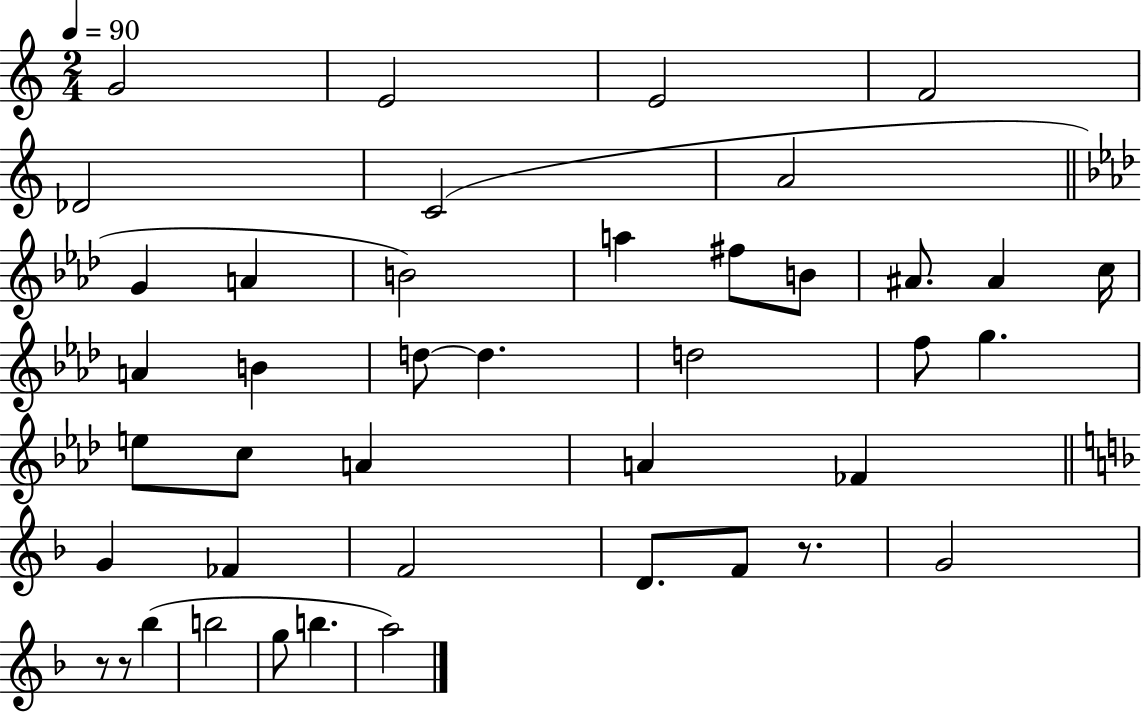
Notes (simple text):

G4/h E4/h E4/h F4/h Db4/h C4/h A4/h G4/q A4/q B4/h A5/q F#5/e B4/e A#4/e. A#4/q C5/s A4/q B4/q D5/e D5/q. D5/h F5/e G5/q. E5/e C5/e A4/q A4/q Fb4/q G4/q Fb4/q F4/h D4/e. F4/e R/e. G4/h R/e R/e Bb5/q B5/h G5/e B5/q. A5/h